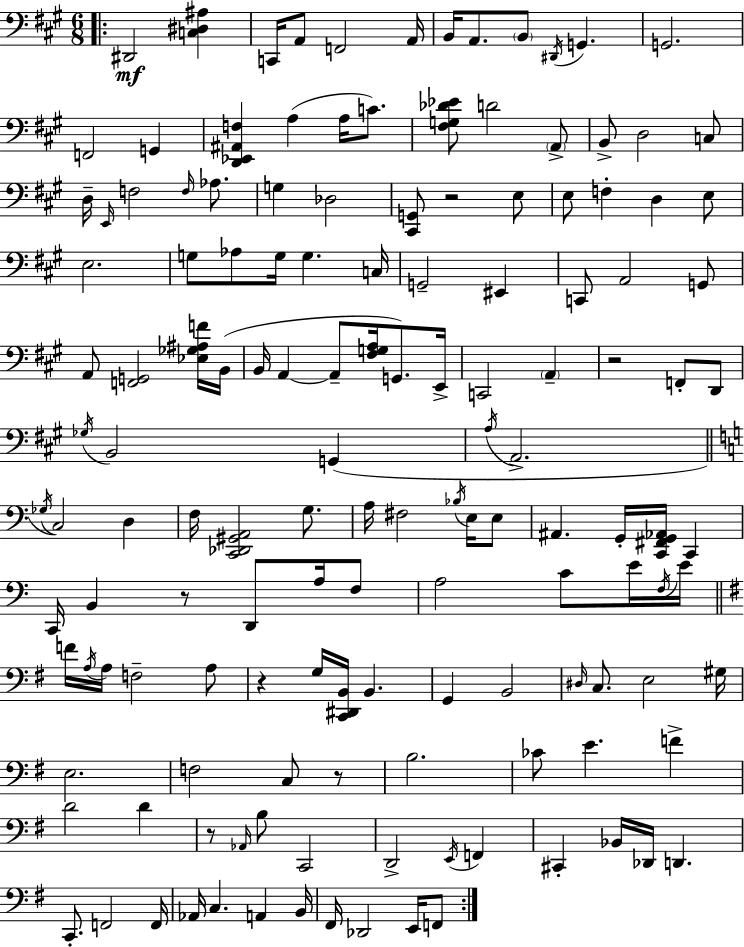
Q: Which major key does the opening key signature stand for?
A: A major